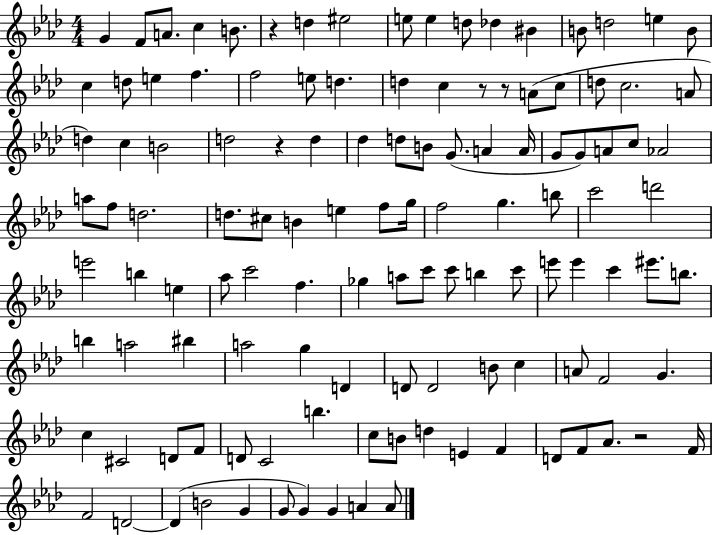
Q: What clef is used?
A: treble